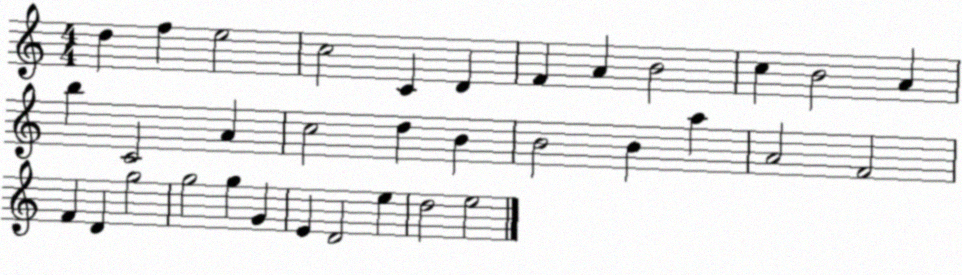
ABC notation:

X:1
T:
M:4/4
L:1/8
K:C
d2 f2 e4 | c4 C2 D2 | F2 A2 B4 | c2 B4 A2 |
b2 C4 A2 | c4 d2 B2 | B4 B2 a2 | A4 F4 |
F2 D2 g4 | g4 g2 G2 | E2 D4 e2 | d4 e4 |]